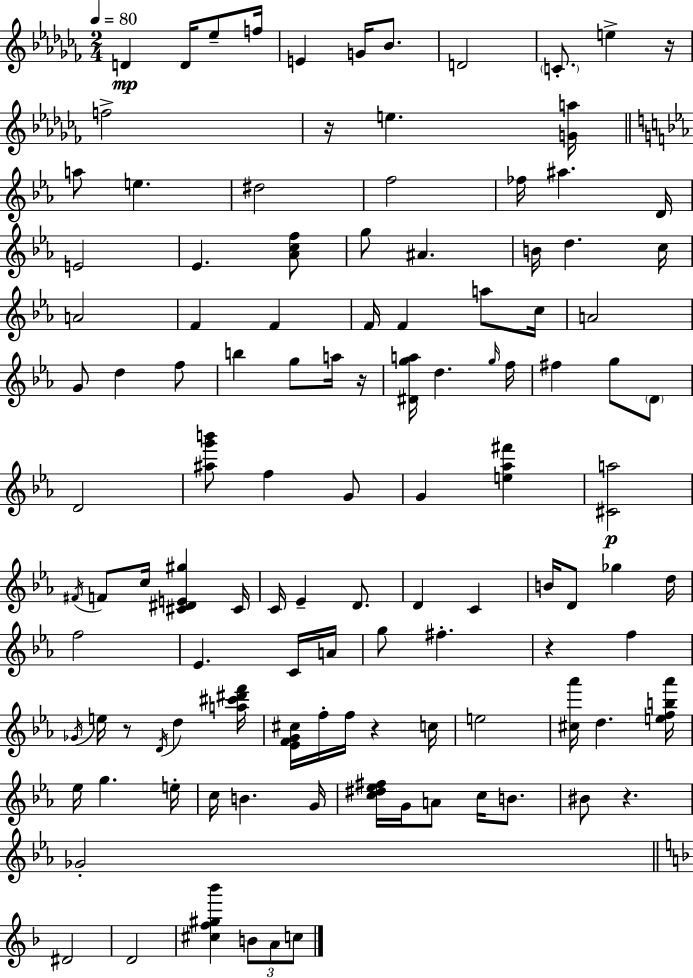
D4/q D4/s Eb5/e F5/s E4/q G4/s Bb4/e. D4/h C4/e. E5/q R/s F5/h R/s E5/q. [G4,A5]/s A5/e E5/q. D#5/h F5/h Fb5/s A#5/q. D4/s E4/h Eb4/q. [Ab4,C5,F5]/e G5/e A#4/q. B4/s D5/q. C5/s A4/h F4/q F4/q F4/s F4/q A5/e C5/s A4/h G4/e D5/q F5/e B5/q G5/e A5/s R/s [D#4,G5,A5]/s D5/q. {G5/s} F5/s F#5/q G5/e D4/e D4/h [A#5,G6,B6]/e F5/q G4/e G4/q [E5,Ab5,F#6]/q [C#4,A5]/h {F#4/s} F4/e C5/s [C#4,D#4,E4,G#5]/q C#4/s C4/s Eb4/q D4/e. D4/q C4/q B4/s D4/e Gb5/q D5/s F5/h Eb4/q. C4/s A4/s G5/e F#5/q. R/q F5/q {Gb4/s} E5/s R/e {D4/s} D5/q [A5,C#6,D#6,F6]/s [Eb4,F4,G4,C#5]/s F5/s F5/s R/q C5/s E5/h [C#5,Ab6]/s D5/q. [E5,F5,B5,Ab6]/s Eb5/s G5/q. E5/s C5/s B4/q. G4/s [C5,D#5,Eb5,F#5]/s G4/s A4/e C5/s B4/e. B#4/e R/q. Gb4/h D#4/h D4/h [C#5,F5,G#5,Bb6]/q 3(B4/e A4/e C5/e)